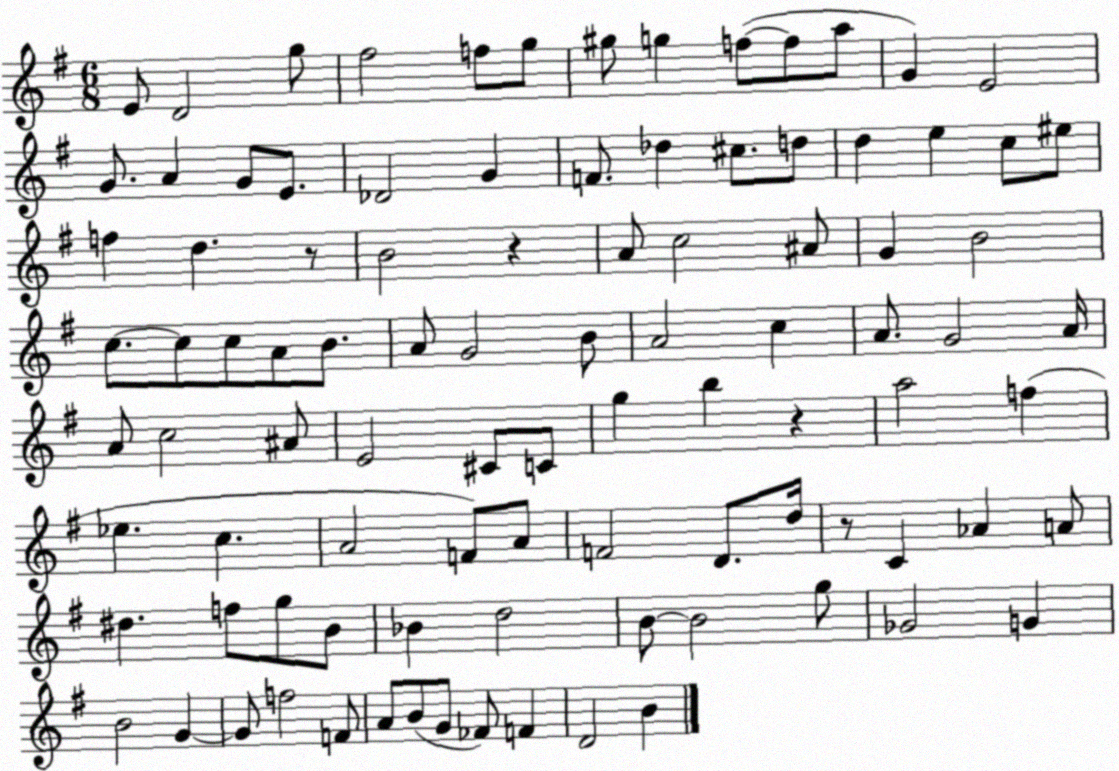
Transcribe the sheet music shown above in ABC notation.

X:1
T:
M:6/8
L:1/8
K:G
E D4 g | f4 =f g | ^g =g2 (=f- =f a | G2) E4 |
G3/2 A2 G E3/2 | _D4 G2 | =F3/2 _d2 ^c3/2 =d | d2 e2 c ^e |
=f2 d3 z | B4 z2 | A c4 ^A | G2 B4 |
c3/2- c c A B3/2 | A G4 B | A4 c2 | A3/2 G4 A/2 |
A c4 ^A | E4 ^C =C | g2 b2 z2 | a4 (=f2 |
_e3 c3 | A4 =F) A | =F4 D3/2 d/2 | z C2 _A2 =A |
^d3 =f g B | _B2 d4 | B- B4 g | _G4 =G2 |
B4 G2- | G =f4 =F | A (B G _F) =F2 | D4 B2 |]